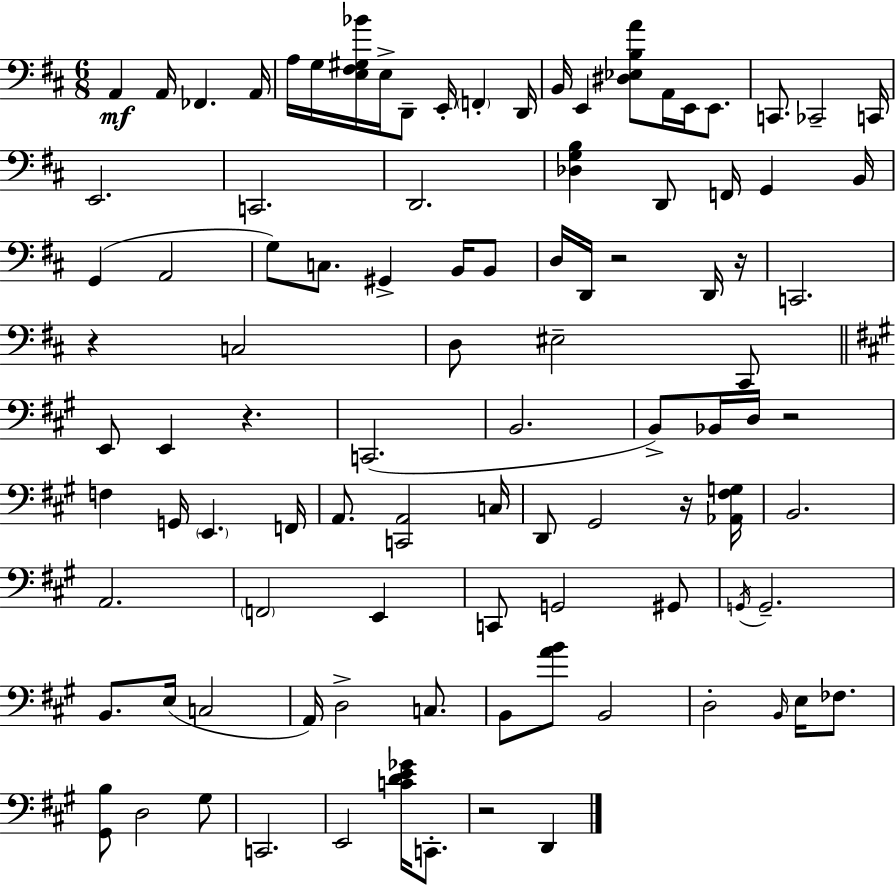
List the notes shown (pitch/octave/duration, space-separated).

A2/q A2/s Fb2/q. A2/s A3/s G3/s [E3,F#3,G#3,Bb4]/s E3/s D2/e E2/s F2/q D2/s B2/s E2/q [D#3,Eb3,B3,A4]/e A2/s E2/s E2/e. C2/e. Cb2/h C2/s E2/h. C2/h. D2/h. [Db3,G3,B3]/q D2/e F2/s G2/q B2/s G2/q A2/h G3/e C3/e. G#2/q B2/s B2/e D3/s D2/s R/h D2/s R/s C2/h. R/q C3/h D3/e E#3/h C#2/e E2/e E2/q R/q. C2/h. B2/h. B2/e Bb2/s D3/s R/h F3/q G2/s E2/q. F2/s A2/e. [C2,A2]/h C3/s D2/e G#2/h R/s [Ab2,F#3,G3]/s B2/h. A2/h. F2/h E2/q C2/e G2/h G#2/e {G2/s} G2/h. B2/e. E3/s C3/h A2/s D3/h C3/e. B2/e [A4,B4]/e B2/h D3/h {B2/s} E3/s Fb3/e. [G#2,B3]/e D3/h G#3/e C2/h. E2/h [C4,D4,E4,Gb4]/s C2/e. R/h D2/q